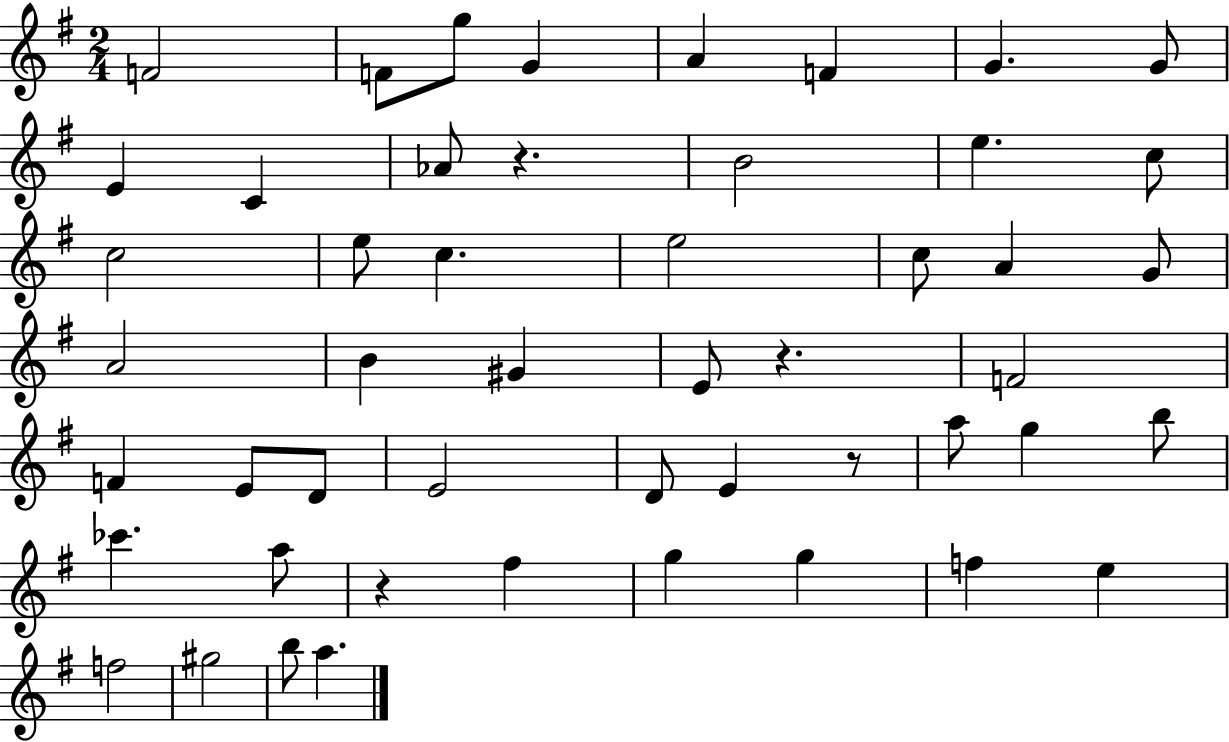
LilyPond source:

{
  \clef treble
  \numericTimeSignature
  \time 2/4
  \key g \major
  f'2 | f'8 g''8 g'4 | a'4 f'4 | g'4. g'8 | \break e'4 c'4 | aes'8 r4. | b'2 | e''4. c''8 | \break c''2 | e''8 c''4. | e''2 | c''8 a'4 g'8 | \break a'2 | b'4 gis'4 | e'8 r4. | f'2 | \break f'4 e'8 d'8 | e'2 | d'8 e'4 r8 | a''8 g''4 b''8 | \break ces'''4. a''8 | r4 fis''4 | g''4 g''4 | f''4 e''4 | \break f''2 | gis''2 | b''8 a''4. | \bar "|."
}